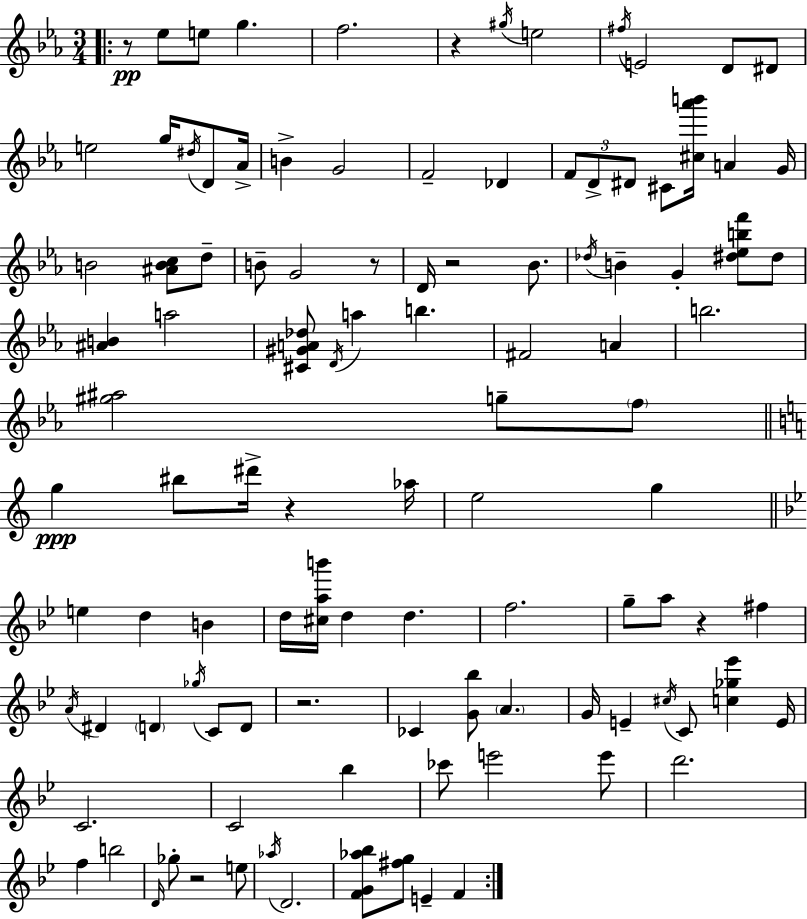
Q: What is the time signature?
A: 3/4